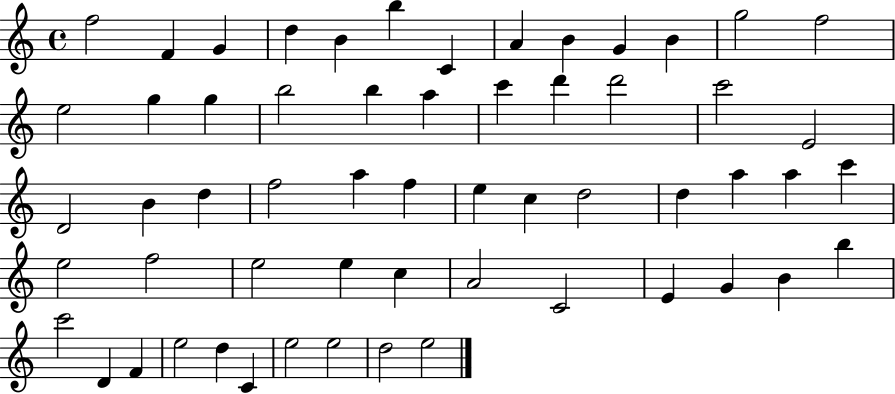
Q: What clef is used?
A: treble